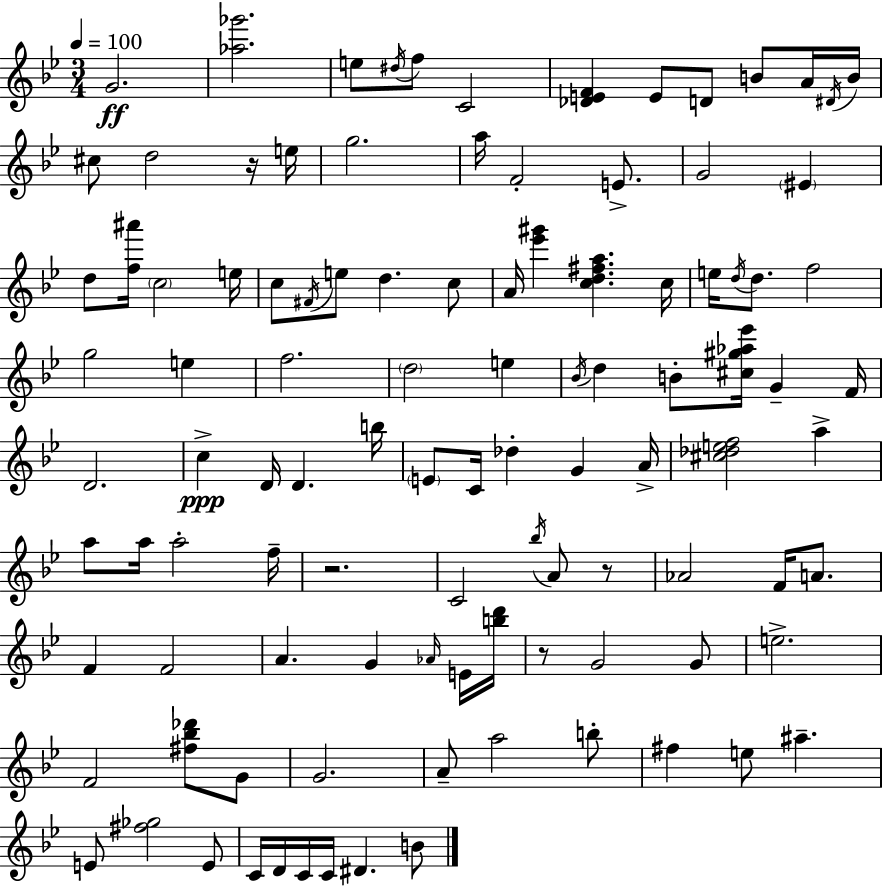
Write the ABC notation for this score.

X:1
T:
M:3/4
L:1/8
Q:1/4=100
K:Bb
!ff!G6 | [_a_g']6 | =e {/^d/2} f C4 | [_D=EF]2 =E =D =B A/2 {/^D/2} =B/2 |
^c d4 z/2 =e/2 | g6 | a/2 .F4 !accent!=E3/2 | G4 ^E2 |
d [f^a']/2 c4 =e/2 | c {/^F/2} =e d3 c | A/2 [e'^g']2 [cd^fa]3 c/2 | =e/2 {/d/2} d3/2 f4 |
g4 =e2 | f6 | d4 =e2 | {/B/2} d2 .=B [^c^g_ae']/2 !tenuto!=G2 F/2 |
D6 | !ppp!!accent!c2 D/2 D3 =b/2 | =E C/2 ._d2 G2 !accent!A/2 | [^c_d=ef]4 !accent!a2 |
a a/2 .a4 !tenuto!f/2 | z6 | C4 {/b/2} A z | _A4 F/2 =A3/2 |
F2 F4 | A3 G2 {_A/2} =E/2 [=bd']/2 | z G4 G | !accent!=e6 |
F4 [^fb_d'] G | G6 | !tenuto!A a4 .=b | ^f2 =e !tenuto!^a3 |
=E [^f_g]4 =E | C/2 D/2 C/2 C/2 ^D3 =B |]